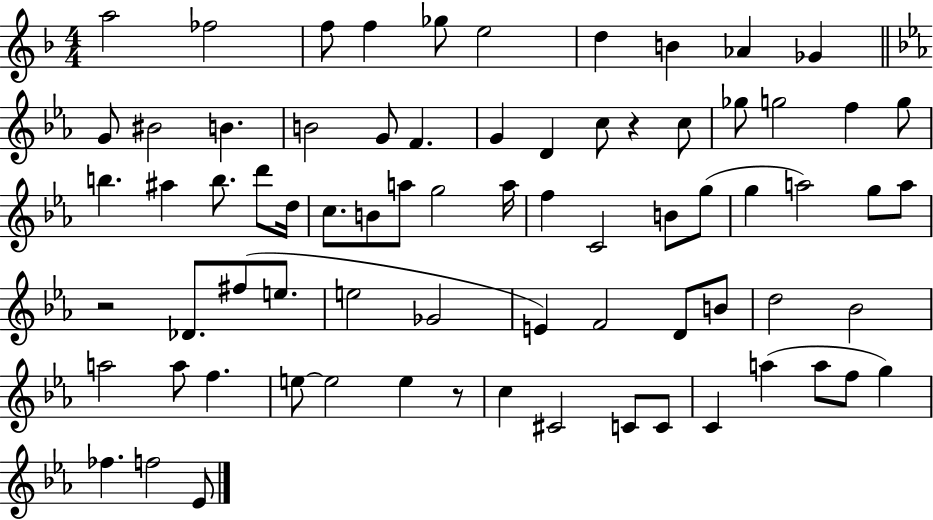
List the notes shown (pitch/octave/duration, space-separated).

A5/h Fb5/h F5/e F5/q Gb5/e E5/h D5/q B4/q Ab4/q Gb4/q G4/e B#4/h B4/q. B4/h G4/e F4/q. G4/q D4/q C5/e R/q C5/e Gb5/e G5/h F5/q G5/e B5/q. A#5/q B5/e. D6/e D5/s C5/e. B4/e A5/e G5/h A5/s F5/q C4/h B4/e G5/e G5/q A5/h G5/e A5/e R/h Db4/e. F#5/e E5/e. E5/h Gb4/h E4/q F4/h D4/e B4/e D5/h Bb4/h A5/h A5/e F5/q. E5/e E5/h E5/q R/e C5/q C#4/h C4/e C4/e C4/q A5/q A5/e F5/e G5/q Fb5/q. F5/h Eb4/e